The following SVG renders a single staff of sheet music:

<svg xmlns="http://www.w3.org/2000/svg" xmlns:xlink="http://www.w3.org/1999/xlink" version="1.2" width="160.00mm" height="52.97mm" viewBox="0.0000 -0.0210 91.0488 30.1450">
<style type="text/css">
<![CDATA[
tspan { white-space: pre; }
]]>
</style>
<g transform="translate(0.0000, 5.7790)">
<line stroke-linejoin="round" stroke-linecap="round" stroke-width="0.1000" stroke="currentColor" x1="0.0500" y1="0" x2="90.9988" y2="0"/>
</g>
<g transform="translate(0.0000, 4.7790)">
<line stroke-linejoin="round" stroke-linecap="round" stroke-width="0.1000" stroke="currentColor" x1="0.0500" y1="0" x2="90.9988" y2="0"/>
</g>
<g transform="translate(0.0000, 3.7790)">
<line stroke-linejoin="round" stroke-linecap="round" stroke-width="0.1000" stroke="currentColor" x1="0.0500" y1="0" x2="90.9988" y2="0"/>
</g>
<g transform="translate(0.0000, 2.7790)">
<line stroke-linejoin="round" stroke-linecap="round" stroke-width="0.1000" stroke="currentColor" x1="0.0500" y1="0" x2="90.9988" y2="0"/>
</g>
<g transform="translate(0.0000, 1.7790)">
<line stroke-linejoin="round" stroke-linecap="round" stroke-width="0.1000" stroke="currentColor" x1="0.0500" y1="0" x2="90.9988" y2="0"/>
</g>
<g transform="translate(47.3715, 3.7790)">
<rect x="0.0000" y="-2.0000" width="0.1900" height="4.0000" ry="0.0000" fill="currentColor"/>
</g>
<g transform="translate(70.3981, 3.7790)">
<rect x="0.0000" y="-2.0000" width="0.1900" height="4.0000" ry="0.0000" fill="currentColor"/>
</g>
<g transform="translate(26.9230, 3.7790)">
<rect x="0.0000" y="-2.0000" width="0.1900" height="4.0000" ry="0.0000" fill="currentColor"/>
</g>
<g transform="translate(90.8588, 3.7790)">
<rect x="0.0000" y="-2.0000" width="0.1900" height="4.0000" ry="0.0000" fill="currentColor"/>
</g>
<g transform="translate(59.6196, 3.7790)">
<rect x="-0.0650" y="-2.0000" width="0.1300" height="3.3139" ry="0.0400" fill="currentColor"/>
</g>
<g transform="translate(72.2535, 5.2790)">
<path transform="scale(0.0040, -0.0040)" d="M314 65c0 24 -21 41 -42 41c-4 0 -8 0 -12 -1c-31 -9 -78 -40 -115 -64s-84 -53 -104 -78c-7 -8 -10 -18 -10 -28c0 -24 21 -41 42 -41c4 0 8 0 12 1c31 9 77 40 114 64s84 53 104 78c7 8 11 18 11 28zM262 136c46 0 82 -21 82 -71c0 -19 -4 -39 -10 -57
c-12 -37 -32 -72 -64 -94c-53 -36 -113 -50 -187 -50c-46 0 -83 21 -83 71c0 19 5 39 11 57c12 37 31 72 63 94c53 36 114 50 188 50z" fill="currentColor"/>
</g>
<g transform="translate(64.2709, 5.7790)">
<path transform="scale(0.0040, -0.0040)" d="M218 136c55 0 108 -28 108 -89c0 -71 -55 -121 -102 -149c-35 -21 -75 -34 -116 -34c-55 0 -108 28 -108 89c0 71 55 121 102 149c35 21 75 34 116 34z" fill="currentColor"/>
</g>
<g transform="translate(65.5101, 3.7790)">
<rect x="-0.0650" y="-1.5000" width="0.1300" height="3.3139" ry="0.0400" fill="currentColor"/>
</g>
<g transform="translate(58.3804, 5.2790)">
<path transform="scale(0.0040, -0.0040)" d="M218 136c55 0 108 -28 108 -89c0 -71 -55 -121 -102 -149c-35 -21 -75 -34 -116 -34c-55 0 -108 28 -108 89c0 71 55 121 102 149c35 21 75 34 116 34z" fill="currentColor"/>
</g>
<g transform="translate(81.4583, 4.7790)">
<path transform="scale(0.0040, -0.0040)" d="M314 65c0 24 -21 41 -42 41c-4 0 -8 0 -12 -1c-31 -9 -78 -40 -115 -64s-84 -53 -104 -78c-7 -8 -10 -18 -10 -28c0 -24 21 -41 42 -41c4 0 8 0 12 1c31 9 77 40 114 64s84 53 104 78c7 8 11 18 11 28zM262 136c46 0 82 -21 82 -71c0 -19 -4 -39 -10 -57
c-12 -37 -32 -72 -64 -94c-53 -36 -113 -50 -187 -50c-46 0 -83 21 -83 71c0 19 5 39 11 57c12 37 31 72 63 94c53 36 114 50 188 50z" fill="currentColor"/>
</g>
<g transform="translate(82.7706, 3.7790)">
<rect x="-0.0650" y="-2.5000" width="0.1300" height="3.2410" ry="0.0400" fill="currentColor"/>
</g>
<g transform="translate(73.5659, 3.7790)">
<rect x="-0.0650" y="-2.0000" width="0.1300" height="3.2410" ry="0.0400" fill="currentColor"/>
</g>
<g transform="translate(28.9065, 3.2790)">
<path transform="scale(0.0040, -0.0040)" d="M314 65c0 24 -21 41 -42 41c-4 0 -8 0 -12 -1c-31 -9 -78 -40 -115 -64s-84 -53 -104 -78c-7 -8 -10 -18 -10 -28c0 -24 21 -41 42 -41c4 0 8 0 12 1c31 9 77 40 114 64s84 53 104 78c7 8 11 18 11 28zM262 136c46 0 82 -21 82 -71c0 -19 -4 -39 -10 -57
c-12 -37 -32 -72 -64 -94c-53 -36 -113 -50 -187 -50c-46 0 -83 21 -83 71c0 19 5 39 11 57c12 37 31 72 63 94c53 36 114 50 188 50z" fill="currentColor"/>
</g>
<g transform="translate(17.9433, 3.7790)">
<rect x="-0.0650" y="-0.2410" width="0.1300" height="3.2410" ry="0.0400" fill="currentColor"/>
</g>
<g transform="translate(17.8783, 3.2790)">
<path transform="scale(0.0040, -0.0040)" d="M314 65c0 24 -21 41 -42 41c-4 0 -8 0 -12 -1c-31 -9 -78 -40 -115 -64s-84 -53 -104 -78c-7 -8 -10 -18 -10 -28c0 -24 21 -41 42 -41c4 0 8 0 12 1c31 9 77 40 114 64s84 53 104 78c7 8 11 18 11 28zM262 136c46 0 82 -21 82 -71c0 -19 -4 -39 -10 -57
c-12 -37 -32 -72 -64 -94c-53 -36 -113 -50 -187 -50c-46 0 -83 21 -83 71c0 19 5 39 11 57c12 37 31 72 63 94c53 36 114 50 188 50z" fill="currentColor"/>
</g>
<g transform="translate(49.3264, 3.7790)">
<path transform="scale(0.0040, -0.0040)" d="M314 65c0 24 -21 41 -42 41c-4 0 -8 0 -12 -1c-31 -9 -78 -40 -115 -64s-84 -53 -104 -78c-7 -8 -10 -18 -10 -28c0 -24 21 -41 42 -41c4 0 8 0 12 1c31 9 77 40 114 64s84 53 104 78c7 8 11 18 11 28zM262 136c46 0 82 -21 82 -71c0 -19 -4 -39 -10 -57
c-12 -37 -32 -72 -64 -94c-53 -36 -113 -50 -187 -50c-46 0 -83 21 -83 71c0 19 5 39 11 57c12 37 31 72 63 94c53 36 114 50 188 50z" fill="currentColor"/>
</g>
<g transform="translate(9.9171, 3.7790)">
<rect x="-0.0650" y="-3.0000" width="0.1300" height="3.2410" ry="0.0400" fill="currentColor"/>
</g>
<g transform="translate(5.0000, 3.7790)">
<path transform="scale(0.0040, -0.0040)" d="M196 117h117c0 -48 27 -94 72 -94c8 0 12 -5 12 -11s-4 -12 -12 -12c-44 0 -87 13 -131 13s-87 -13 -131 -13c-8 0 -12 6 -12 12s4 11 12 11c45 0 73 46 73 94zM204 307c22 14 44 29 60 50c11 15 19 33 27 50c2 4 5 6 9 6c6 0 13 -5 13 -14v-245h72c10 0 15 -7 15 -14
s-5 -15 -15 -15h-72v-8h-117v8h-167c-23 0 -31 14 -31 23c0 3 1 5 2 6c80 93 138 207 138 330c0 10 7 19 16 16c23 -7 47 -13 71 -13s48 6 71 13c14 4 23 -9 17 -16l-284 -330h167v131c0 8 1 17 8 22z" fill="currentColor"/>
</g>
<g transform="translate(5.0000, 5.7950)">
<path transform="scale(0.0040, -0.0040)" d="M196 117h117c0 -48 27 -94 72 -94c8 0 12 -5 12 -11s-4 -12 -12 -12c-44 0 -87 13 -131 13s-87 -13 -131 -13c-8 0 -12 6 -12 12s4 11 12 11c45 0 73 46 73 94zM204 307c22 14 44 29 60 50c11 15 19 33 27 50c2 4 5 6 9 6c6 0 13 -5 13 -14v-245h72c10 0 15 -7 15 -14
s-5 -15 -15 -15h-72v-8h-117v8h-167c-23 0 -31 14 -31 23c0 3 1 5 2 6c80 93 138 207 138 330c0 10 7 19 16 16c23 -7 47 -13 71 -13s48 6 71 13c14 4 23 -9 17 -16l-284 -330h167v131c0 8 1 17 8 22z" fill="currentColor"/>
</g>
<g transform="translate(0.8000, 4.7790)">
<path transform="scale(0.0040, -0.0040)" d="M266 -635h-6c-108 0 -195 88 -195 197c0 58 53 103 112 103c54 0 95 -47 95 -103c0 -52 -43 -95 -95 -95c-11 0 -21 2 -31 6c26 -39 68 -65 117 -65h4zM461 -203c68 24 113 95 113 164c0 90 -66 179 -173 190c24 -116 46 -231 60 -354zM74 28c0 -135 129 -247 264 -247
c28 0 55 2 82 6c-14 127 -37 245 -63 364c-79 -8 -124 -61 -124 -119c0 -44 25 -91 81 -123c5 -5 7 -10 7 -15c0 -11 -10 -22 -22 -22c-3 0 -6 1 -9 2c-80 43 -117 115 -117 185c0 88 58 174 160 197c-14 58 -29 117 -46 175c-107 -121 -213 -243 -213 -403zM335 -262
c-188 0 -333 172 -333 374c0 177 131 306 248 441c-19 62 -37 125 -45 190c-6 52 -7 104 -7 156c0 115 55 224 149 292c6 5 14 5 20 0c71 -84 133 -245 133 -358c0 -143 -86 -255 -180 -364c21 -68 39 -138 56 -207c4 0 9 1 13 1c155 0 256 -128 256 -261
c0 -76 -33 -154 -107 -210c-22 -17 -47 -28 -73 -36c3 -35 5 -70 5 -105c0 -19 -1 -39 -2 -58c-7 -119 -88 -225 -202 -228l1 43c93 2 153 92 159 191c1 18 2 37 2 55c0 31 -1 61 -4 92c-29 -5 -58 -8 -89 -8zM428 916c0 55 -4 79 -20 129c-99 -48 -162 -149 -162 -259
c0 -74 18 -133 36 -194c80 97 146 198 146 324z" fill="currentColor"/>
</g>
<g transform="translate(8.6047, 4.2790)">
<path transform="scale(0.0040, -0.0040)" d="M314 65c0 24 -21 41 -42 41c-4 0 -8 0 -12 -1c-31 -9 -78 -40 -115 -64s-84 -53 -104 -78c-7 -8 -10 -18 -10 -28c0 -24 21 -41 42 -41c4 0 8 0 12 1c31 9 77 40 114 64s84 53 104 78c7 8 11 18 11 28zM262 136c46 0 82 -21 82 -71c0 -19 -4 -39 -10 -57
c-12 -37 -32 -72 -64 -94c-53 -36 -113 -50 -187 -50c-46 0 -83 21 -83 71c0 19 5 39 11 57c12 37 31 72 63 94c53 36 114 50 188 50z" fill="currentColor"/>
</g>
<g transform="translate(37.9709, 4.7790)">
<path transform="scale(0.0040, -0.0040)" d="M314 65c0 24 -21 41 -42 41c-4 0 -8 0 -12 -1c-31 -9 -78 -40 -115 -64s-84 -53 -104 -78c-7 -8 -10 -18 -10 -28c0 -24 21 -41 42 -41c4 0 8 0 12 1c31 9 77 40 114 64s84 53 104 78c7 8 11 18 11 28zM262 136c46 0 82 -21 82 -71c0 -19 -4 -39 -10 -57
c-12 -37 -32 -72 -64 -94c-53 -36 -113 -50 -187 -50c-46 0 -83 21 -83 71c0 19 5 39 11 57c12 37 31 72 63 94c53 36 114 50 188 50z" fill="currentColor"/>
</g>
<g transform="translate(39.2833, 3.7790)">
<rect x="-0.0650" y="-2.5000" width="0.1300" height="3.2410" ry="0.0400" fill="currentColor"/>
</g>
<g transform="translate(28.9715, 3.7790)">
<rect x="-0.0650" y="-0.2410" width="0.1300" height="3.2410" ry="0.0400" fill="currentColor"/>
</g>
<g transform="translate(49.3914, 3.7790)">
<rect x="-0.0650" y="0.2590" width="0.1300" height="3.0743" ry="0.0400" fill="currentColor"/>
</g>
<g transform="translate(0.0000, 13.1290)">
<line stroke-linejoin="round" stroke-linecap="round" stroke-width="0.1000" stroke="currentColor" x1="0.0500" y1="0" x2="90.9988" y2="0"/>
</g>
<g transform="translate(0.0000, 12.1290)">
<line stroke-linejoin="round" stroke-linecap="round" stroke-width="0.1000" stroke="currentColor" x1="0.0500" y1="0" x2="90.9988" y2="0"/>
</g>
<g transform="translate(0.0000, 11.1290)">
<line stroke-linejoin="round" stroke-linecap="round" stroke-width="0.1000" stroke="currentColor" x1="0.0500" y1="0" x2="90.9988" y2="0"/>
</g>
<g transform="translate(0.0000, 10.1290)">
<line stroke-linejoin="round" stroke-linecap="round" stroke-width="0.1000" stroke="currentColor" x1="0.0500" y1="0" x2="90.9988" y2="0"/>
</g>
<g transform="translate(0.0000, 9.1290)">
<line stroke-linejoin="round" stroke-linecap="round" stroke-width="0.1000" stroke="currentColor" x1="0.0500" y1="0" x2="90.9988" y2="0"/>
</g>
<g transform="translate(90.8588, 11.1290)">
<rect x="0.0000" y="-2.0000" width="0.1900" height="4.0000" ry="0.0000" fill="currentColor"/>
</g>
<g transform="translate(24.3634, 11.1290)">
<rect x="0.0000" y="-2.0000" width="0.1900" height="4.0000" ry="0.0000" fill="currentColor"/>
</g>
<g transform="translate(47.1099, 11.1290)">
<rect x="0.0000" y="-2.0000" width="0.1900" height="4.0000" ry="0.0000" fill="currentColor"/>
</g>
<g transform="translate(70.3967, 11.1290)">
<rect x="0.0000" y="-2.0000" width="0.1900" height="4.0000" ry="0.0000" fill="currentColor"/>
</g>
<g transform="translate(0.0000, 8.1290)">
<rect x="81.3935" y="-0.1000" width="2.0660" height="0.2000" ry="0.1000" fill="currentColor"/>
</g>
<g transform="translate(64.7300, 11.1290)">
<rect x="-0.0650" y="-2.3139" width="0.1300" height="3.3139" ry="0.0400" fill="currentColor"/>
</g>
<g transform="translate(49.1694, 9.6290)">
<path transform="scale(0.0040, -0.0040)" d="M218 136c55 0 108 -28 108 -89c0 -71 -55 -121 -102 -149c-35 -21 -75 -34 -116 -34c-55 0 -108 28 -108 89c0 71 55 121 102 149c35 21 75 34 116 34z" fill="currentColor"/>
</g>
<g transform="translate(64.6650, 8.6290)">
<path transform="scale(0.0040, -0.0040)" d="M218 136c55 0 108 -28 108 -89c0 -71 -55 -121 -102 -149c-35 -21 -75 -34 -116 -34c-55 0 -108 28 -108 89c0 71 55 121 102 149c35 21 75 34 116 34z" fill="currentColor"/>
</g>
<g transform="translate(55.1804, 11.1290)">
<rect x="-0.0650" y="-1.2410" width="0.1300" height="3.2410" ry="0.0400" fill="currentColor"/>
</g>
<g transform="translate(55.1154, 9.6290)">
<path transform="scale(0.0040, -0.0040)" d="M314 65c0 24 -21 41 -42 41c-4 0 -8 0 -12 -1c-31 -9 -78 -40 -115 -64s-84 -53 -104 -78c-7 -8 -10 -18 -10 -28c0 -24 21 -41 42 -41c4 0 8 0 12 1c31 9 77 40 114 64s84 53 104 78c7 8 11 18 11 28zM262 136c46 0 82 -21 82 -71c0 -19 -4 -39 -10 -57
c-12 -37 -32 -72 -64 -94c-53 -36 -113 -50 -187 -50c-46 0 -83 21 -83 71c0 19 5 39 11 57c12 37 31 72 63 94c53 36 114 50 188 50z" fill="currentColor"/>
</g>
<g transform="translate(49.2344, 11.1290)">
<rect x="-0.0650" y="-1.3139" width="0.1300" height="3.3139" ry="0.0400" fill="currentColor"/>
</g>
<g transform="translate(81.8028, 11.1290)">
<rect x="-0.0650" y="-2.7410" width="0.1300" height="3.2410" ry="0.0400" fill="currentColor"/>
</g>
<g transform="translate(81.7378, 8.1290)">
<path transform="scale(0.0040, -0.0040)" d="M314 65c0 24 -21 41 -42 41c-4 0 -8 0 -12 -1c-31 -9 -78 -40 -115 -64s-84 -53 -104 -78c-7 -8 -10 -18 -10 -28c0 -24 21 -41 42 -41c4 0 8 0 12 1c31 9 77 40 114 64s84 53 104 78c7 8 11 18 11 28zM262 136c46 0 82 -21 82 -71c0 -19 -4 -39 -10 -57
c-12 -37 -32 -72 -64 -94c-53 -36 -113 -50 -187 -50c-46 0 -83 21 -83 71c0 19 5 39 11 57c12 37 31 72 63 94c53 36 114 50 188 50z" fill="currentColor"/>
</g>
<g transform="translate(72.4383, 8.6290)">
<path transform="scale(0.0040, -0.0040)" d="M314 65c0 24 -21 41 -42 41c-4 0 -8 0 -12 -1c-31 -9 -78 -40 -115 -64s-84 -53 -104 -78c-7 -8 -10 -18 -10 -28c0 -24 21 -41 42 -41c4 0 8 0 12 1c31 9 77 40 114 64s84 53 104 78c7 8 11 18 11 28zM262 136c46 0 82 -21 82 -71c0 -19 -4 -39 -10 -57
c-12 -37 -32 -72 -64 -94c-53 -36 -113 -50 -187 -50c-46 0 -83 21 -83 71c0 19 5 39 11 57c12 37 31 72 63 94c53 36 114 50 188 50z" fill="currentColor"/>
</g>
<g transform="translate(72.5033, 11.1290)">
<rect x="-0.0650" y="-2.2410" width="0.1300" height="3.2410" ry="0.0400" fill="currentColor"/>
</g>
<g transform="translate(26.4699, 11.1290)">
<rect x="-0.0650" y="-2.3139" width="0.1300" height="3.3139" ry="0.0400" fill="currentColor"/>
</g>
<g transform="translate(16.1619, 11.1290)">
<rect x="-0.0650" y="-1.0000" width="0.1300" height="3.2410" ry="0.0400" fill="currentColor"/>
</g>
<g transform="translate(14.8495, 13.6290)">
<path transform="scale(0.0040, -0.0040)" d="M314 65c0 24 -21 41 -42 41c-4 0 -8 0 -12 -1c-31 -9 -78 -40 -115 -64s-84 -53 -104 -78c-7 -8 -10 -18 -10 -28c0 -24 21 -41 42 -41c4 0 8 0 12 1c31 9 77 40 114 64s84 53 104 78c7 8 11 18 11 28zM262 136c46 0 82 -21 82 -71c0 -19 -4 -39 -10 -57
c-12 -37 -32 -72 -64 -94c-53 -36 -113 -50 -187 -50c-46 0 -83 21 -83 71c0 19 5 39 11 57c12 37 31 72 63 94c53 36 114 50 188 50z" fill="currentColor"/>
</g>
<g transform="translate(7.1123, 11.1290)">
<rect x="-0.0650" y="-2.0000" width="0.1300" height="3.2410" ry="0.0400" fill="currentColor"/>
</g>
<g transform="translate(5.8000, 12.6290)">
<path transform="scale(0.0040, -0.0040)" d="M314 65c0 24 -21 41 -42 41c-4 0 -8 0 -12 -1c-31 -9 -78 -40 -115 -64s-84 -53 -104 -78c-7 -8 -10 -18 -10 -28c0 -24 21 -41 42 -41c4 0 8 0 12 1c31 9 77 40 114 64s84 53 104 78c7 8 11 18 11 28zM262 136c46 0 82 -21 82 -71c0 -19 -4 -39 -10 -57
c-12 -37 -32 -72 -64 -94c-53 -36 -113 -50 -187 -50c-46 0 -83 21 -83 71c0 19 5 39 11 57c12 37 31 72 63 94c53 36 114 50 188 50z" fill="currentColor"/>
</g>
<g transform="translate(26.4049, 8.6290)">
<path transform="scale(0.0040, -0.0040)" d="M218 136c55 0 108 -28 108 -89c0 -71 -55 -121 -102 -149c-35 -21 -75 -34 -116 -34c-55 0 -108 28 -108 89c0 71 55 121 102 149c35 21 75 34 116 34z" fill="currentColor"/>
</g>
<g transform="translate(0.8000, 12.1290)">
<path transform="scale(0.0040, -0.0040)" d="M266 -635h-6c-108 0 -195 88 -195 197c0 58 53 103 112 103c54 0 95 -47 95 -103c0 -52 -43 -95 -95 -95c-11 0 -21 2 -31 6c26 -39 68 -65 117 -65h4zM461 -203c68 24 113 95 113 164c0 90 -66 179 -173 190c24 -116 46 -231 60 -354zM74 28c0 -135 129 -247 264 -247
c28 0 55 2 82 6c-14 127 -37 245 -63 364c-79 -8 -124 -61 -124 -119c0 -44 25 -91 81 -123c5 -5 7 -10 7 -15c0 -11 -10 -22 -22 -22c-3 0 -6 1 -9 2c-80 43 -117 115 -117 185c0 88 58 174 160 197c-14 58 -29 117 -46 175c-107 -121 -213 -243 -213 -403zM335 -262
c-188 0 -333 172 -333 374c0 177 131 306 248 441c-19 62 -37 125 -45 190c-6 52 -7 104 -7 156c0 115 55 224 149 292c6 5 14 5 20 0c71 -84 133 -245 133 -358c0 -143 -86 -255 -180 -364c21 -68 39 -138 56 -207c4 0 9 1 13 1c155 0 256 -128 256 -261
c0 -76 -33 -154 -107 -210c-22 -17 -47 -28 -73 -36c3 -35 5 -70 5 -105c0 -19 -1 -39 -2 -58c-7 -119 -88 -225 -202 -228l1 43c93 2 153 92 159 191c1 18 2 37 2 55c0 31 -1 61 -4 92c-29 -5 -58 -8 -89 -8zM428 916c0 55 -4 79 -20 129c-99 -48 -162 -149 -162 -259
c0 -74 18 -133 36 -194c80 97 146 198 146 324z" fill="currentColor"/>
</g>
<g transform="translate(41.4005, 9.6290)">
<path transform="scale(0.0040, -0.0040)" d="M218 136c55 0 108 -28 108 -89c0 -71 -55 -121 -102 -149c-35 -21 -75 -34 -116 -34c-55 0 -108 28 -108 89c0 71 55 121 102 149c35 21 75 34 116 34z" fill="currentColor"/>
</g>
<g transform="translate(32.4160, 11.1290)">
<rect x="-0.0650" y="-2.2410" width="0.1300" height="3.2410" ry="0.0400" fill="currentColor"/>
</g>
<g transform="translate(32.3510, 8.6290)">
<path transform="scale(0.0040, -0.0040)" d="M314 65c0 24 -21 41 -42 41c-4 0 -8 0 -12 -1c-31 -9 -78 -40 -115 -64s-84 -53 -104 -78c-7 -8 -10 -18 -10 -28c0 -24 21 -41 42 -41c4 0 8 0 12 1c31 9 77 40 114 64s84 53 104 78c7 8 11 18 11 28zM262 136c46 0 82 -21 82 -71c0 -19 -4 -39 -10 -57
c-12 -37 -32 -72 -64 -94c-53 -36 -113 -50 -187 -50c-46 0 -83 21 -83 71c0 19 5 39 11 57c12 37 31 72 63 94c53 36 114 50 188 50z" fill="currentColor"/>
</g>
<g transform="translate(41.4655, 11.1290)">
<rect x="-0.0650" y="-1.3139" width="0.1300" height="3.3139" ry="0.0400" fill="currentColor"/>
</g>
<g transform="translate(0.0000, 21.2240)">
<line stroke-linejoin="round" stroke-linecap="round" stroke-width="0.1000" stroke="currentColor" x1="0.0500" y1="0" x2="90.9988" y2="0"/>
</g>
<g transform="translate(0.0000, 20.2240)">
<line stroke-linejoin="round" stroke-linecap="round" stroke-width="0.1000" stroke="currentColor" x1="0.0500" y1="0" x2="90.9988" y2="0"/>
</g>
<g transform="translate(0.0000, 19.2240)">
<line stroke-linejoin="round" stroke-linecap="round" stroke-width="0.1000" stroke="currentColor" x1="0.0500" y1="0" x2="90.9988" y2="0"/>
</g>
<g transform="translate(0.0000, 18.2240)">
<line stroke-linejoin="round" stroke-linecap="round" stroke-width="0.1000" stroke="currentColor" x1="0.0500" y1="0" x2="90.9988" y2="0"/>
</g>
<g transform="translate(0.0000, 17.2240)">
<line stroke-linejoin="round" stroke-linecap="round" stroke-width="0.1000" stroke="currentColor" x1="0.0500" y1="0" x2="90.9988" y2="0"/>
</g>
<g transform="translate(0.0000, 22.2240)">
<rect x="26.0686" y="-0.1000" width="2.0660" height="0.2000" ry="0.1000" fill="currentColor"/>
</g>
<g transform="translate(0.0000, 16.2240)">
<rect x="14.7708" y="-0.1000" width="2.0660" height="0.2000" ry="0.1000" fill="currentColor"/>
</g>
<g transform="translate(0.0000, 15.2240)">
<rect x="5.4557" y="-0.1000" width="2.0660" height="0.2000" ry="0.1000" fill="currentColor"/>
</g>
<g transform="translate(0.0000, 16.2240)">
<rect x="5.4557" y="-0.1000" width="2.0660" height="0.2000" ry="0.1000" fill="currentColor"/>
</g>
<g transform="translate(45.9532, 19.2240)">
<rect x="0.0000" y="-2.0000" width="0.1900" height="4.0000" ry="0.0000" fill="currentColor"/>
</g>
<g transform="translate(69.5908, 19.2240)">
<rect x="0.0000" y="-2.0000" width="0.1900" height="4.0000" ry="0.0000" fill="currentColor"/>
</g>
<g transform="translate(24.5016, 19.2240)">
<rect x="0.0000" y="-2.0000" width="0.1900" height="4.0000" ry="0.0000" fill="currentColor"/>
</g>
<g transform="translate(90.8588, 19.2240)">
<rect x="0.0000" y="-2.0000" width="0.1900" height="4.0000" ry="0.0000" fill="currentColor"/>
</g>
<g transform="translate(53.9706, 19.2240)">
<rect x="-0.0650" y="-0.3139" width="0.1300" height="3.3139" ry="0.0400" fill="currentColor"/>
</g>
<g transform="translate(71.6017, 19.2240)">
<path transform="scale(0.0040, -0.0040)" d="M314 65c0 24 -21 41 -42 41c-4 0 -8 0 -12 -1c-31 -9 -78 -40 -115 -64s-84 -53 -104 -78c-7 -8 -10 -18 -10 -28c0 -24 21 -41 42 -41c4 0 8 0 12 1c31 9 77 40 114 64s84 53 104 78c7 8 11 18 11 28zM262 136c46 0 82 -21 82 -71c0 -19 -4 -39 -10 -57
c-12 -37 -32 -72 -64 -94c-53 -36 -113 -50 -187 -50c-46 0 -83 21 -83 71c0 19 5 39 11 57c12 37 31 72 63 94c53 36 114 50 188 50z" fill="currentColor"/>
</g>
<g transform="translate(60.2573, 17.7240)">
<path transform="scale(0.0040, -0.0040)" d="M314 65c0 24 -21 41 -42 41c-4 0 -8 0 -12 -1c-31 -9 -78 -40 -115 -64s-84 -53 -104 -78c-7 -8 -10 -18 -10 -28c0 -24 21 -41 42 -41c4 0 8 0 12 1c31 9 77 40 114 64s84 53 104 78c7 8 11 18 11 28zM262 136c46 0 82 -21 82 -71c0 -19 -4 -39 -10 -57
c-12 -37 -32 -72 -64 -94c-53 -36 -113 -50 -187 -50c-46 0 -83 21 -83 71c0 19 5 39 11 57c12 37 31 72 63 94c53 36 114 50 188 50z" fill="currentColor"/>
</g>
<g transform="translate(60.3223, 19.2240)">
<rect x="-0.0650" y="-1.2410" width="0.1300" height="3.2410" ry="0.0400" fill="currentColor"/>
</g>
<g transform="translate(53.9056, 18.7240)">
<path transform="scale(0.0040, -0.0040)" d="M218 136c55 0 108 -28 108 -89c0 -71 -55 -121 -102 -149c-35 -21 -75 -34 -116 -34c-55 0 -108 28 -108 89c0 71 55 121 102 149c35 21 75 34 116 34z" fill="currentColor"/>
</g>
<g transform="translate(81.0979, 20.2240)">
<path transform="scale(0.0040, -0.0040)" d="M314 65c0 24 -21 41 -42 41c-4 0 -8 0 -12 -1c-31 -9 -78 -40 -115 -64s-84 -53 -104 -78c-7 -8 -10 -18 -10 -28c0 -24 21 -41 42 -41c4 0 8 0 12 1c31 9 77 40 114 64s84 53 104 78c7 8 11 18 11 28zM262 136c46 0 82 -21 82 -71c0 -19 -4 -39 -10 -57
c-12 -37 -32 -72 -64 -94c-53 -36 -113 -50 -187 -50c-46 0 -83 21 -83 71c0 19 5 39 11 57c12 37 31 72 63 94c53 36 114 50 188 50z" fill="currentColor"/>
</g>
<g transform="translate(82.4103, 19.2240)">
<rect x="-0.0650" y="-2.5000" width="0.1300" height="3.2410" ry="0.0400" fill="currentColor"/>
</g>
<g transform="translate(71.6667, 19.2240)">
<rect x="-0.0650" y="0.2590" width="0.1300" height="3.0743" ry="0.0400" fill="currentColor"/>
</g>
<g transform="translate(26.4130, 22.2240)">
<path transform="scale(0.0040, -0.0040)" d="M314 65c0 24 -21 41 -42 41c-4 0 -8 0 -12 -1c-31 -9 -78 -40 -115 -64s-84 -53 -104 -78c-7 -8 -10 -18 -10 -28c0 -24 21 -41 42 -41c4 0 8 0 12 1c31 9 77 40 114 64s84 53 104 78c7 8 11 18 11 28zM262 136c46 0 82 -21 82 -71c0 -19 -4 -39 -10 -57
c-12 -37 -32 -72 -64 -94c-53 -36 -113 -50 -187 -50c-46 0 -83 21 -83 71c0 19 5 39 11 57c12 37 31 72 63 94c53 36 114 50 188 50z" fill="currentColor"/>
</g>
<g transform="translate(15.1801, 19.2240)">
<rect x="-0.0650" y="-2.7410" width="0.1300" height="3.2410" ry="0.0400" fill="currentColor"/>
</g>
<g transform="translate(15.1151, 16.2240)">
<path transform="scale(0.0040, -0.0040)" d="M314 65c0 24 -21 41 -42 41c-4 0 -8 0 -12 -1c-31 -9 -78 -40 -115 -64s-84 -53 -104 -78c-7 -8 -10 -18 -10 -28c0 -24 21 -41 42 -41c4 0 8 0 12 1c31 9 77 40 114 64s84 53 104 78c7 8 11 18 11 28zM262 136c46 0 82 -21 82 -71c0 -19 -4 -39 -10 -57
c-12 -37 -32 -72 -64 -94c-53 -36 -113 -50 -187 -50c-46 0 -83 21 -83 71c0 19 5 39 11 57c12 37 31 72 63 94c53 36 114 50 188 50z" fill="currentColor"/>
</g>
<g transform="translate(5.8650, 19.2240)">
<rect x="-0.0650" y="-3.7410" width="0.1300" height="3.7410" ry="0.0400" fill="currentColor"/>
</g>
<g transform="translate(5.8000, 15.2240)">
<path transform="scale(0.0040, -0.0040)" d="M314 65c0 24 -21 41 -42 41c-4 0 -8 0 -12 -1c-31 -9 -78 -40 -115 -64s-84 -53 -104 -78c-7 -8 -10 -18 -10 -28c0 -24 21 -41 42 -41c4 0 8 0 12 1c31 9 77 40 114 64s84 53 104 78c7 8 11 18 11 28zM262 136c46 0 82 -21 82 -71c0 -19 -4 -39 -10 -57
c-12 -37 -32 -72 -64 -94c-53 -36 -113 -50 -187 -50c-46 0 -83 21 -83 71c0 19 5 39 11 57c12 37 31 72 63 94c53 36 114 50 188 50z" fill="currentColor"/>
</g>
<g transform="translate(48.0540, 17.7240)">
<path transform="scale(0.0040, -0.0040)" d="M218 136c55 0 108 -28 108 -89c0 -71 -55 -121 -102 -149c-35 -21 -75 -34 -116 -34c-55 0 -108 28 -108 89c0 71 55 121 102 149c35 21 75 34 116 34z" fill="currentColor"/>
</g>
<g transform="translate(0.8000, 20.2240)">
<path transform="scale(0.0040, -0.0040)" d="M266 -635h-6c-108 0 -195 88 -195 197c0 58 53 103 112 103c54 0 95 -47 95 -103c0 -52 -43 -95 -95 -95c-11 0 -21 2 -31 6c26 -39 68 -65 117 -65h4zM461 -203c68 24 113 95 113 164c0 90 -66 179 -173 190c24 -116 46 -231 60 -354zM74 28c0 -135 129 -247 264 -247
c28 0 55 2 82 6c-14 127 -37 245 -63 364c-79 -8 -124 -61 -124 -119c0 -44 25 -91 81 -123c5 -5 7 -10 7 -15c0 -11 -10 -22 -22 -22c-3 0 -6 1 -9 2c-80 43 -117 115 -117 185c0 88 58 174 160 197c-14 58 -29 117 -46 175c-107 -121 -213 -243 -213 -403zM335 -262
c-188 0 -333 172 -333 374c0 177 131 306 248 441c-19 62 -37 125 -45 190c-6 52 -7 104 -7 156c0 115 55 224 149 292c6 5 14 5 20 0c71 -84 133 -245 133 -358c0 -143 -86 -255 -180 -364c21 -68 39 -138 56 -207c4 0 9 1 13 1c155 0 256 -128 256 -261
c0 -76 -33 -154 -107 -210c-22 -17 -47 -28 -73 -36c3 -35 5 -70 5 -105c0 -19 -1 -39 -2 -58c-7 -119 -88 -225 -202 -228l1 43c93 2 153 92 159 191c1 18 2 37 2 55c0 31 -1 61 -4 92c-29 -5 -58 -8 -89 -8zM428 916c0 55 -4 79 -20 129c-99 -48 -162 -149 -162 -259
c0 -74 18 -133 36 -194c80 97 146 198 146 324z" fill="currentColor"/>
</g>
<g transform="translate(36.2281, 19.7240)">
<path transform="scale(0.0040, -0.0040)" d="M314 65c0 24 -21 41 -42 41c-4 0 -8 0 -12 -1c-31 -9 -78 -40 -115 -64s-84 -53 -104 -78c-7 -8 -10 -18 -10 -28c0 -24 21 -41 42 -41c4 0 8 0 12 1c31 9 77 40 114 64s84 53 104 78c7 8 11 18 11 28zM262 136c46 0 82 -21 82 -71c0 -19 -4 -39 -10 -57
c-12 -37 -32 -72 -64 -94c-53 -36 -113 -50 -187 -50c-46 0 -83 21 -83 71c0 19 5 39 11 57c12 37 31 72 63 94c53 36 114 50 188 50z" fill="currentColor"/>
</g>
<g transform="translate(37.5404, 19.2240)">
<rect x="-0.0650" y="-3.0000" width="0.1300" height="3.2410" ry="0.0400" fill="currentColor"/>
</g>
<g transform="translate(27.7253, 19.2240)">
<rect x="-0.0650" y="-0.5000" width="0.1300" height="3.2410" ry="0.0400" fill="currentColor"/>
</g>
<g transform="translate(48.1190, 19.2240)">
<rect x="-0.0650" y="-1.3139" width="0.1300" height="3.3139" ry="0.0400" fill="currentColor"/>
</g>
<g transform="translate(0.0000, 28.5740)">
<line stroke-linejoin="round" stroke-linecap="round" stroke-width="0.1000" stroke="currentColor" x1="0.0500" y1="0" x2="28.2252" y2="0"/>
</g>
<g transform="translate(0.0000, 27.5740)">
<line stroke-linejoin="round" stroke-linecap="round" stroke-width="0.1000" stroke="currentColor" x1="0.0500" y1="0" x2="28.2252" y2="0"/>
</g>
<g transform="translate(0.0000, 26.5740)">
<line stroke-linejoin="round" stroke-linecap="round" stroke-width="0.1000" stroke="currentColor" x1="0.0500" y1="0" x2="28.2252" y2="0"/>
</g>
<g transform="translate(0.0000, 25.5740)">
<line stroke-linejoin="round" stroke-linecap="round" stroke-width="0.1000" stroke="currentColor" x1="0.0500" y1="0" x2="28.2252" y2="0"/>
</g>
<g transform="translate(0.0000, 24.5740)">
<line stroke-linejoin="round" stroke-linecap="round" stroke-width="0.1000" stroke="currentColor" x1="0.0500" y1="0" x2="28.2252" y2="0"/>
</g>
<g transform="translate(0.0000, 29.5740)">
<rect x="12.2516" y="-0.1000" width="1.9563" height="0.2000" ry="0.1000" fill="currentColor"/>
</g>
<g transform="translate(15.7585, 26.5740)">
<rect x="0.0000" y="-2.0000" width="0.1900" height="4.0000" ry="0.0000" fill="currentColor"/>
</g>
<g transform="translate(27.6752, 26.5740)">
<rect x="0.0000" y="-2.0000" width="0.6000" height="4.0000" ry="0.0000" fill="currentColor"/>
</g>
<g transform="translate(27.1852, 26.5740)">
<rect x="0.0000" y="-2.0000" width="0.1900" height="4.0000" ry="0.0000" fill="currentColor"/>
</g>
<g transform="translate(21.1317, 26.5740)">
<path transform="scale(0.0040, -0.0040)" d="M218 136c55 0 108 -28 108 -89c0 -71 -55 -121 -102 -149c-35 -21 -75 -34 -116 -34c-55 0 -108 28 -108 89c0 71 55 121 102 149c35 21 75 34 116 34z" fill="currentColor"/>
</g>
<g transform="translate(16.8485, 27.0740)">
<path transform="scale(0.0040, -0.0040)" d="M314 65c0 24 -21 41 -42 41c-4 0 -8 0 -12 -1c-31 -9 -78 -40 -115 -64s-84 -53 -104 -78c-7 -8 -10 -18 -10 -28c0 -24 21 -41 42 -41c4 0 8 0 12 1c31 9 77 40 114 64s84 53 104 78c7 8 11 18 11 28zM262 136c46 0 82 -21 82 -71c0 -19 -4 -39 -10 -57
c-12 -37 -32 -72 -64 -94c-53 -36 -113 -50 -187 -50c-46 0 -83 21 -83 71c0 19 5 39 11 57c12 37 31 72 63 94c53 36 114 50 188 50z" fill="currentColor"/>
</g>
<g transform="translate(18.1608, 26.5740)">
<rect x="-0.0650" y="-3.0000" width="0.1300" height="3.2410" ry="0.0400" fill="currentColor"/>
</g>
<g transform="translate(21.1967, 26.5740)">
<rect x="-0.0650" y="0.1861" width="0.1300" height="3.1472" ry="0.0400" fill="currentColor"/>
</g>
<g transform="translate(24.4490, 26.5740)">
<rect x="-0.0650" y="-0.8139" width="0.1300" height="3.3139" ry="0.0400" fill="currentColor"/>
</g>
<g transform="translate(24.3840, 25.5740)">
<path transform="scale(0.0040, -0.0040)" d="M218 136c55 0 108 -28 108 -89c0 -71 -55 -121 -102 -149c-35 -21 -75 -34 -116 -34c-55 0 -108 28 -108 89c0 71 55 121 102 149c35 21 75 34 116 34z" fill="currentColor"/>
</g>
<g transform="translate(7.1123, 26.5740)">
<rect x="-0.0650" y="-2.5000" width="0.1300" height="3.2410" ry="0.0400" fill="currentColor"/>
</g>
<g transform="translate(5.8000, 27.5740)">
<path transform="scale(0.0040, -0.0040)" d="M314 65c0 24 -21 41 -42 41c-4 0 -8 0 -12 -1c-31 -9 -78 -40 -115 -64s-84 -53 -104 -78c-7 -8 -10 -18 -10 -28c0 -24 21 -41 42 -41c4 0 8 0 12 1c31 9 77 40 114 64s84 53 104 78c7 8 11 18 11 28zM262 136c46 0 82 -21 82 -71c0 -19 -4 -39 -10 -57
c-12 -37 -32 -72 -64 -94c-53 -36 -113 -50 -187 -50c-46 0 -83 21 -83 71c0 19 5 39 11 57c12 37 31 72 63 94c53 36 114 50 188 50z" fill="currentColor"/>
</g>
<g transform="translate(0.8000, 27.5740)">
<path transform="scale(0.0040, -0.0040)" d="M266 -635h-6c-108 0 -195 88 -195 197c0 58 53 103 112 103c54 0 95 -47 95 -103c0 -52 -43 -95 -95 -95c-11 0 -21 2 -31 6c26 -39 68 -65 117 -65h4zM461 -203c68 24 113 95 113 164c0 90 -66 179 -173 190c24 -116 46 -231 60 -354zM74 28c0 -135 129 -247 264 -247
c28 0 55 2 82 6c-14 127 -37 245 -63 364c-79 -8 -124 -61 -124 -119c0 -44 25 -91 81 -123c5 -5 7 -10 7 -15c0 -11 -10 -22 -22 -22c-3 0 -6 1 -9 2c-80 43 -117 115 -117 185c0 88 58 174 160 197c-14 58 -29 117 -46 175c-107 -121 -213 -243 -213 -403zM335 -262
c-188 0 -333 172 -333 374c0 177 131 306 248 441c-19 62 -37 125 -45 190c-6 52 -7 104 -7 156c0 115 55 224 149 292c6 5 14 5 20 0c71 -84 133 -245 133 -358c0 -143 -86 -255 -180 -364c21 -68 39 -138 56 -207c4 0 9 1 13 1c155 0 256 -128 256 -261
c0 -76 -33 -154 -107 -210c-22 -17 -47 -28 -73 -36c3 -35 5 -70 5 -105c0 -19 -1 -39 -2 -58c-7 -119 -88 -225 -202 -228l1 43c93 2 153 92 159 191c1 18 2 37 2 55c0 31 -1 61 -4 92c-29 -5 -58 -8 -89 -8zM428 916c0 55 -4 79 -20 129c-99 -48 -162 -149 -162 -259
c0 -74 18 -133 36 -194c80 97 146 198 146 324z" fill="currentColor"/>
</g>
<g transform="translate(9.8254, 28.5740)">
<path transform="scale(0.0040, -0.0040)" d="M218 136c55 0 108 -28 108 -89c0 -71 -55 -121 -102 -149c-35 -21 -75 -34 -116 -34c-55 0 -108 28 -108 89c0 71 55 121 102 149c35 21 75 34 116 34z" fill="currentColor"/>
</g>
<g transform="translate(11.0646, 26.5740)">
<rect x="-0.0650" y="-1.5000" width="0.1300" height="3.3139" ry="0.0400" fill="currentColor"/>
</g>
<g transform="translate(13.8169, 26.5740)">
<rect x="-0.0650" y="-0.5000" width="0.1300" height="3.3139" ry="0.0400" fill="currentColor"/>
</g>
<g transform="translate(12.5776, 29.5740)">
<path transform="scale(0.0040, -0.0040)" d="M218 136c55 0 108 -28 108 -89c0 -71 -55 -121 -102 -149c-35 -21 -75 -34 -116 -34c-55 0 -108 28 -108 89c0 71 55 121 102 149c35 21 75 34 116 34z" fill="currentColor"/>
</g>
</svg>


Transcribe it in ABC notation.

X:1
T:
M:4/4
L:1/8
K:C
A4 c4 | c4 G4 | B4 F2 E2 | F4 G4 |
F4 D4 | g2 g4 e2 | e2 e4 g2 | g4 a4 |
c'4 a4 | C4 A4 | e2 c2 e4 | B4 G4 |
G4 E2 C2 | A4 B2 d2 |]